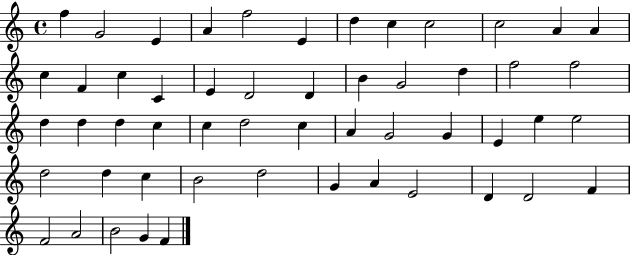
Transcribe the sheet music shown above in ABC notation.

X:1
T:
M:C
L:1/8
K:C
f2 G4 E2 | A2 f4 E2 | d2 c2 c4 | c4 A2 A2 |
c2 F2 c2 C2 | E2 D4 D2 | B2 G4 d2 | f4 f4 |
d2 d2 d2 c2 | c2 d4 c2 | A2 G4 G2 | E2 e2 e4 |
d4 d2 c2 | B4 d4 | G2 A2 E4 | D2 D4 F2 |
F4 A4 | B4 G2 F2 |]